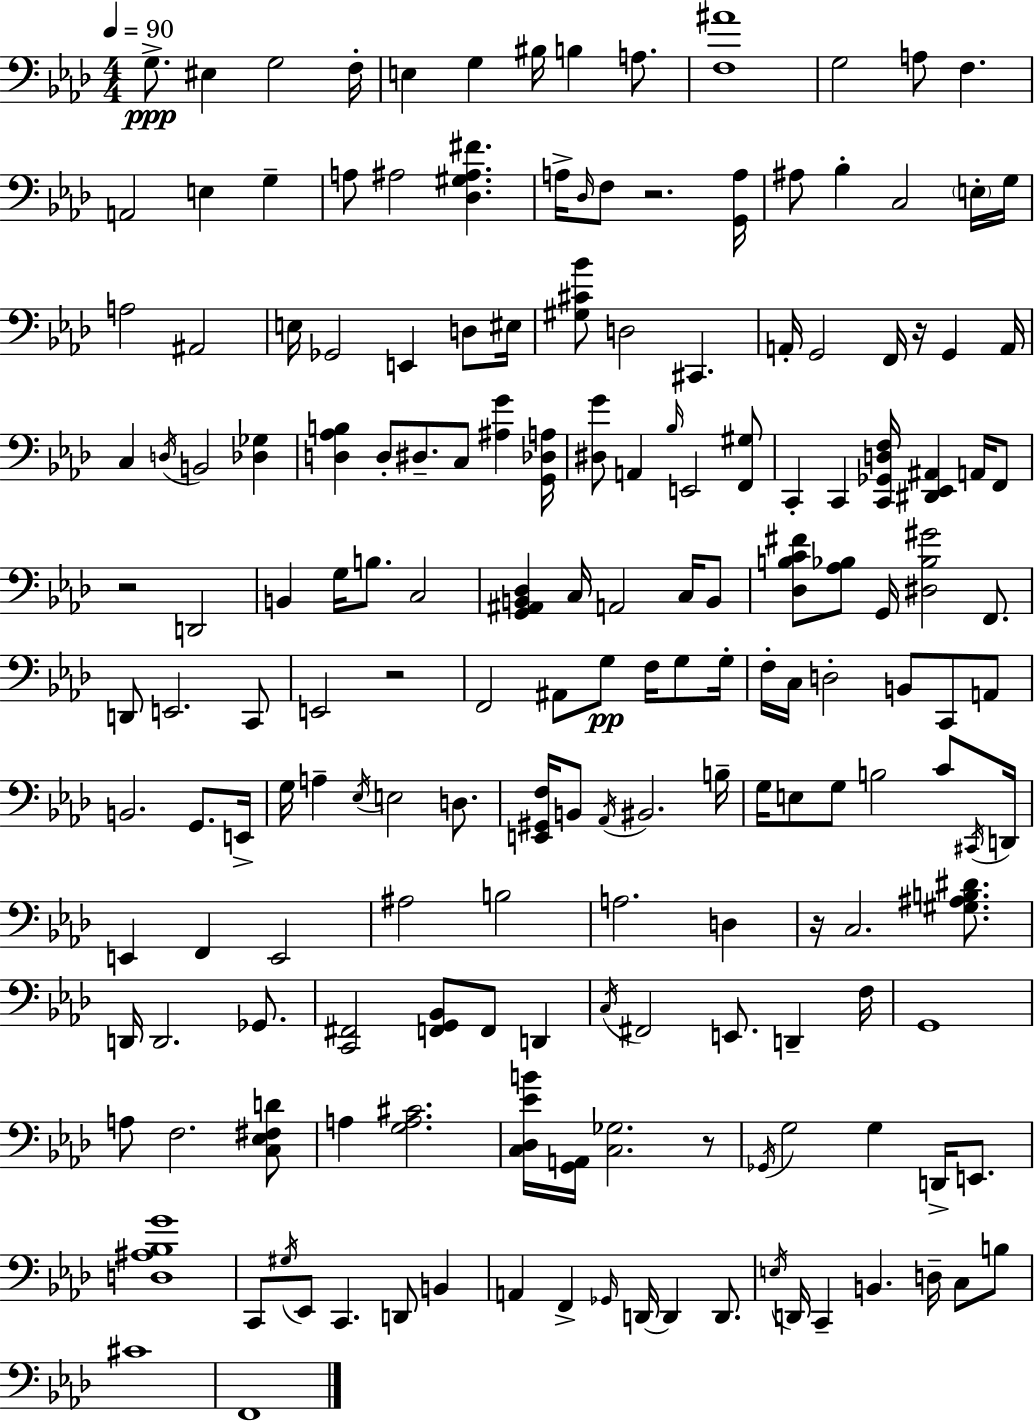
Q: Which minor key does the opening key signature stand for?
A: F minor